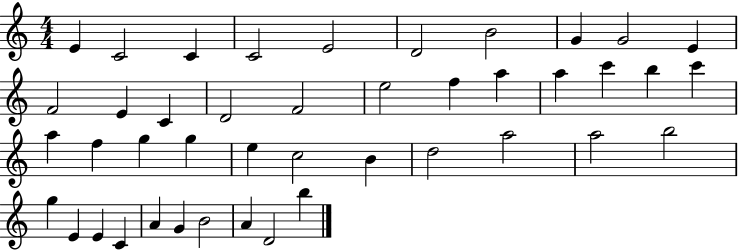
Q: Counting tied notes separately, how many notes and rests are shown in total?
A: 43